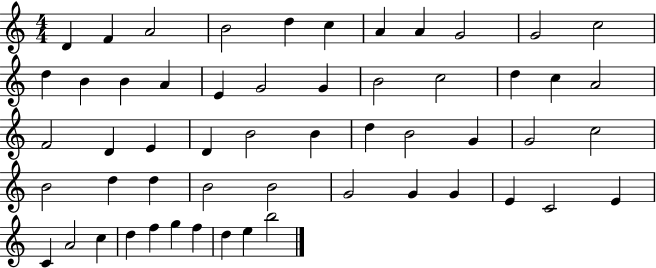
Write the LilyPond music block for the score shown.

{
  \clef treble
  \numericTimeSignature
  \time 4/4
  \key c \major
  d'4 f'4 a'2 | b'2 d''4 c''4 | a'4 a'4 g'2 | g'2 c''2 | \break d''4 b'4 b'4 a'4 | e'4 g'2 g'4 | b'2 c''2 | d''4 c''4 a'2 | \break f'2 d'4 e'4 | d'4 b'2 b'4 | d''4 b'2 g'4 | g'2 c''2 | \break b'2 d''4 d''4 | b'2 b'2 | g'2 g'4 g'4 | e'4 c'2 e'4 | \break c'4 a'2 c''4 | d''4 f''4 g''4 f''4 | d''4 e''4 b''2 | \bar "|."
}